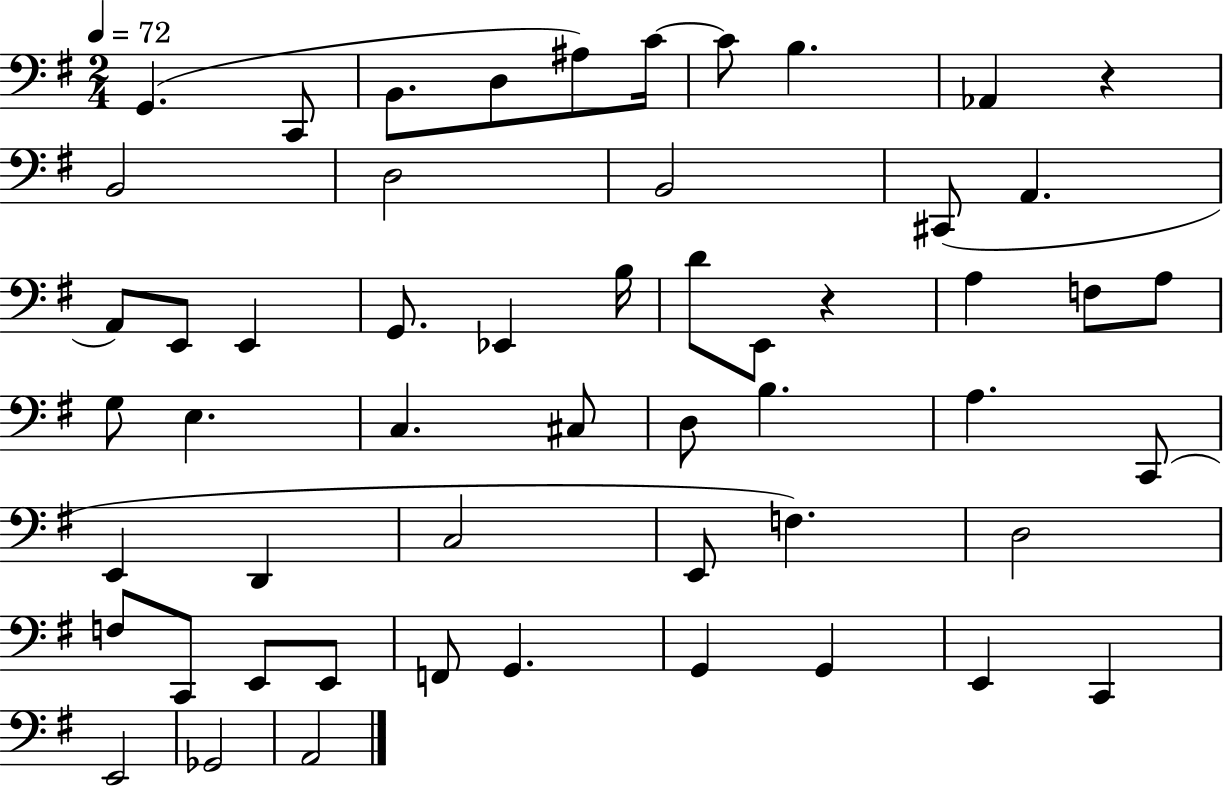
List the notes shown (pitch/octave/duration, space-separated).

G2/q. C2/e B2/e. D3/e A#3/e C4/s C4/e B3/q. Ab2/q R/q B2/h D3/h B2/h C#2/e A2/q. A2/e E2/e E2/q G2/e. Eb2/q B3/s D4/e E2/e R/q A3/q F3/e A3/e G3/e E3/q. C3/q. C#3/e D3/e B3/q. A3/q. C2/e E2/q D2/q C3/h E2/e F3/q. D3/h F3/e C2/e E2/e E2/e F2/e G2/q. G2/q G2/q E2/q C2/q E2/h Gb2/h A2/h